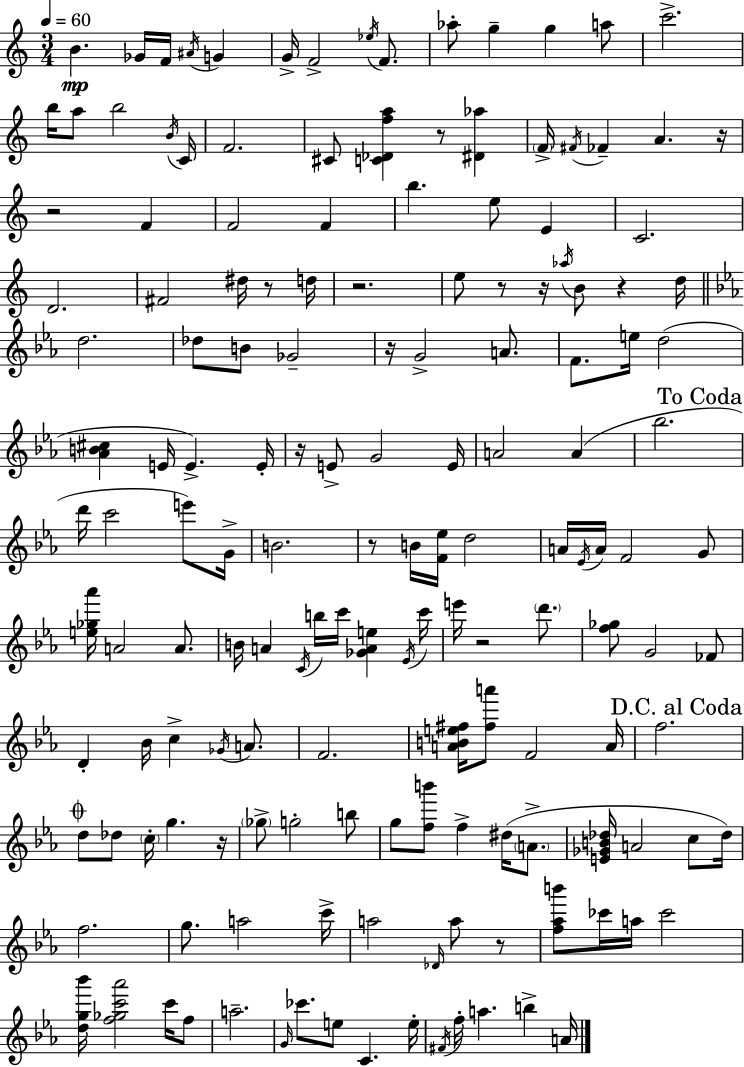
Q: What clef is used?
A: treble